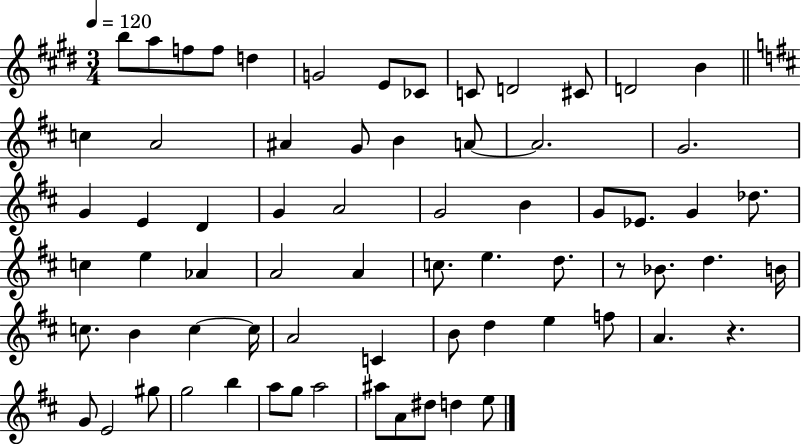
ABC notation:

X:1
T:
M:3/4
L:1/8
Q:1/4=120
K:E
b a =f =f =d2 | =G4 E _C | =C =D4 ^C | =D4 B2 ||
K:D
=c2 A4 | ^A2 G B2 =A- | A6 | G6 |
G2 E2 D2 | G2 A4 | G4 B2 | G _E3/2 G2 _d3/2 |
=c2 e2 _A2 | A4 A2 | =c3/2 e3 d3/2 | z _B3/2 d3 =B/2 |
=c3/2 B2 =c2- =c/2 | A4 =C2 | B d2 e2 =f | A3 z3 |
G E4 ^g | g4 b2 | a g a4 | ^a =A ^d =d2 e |]